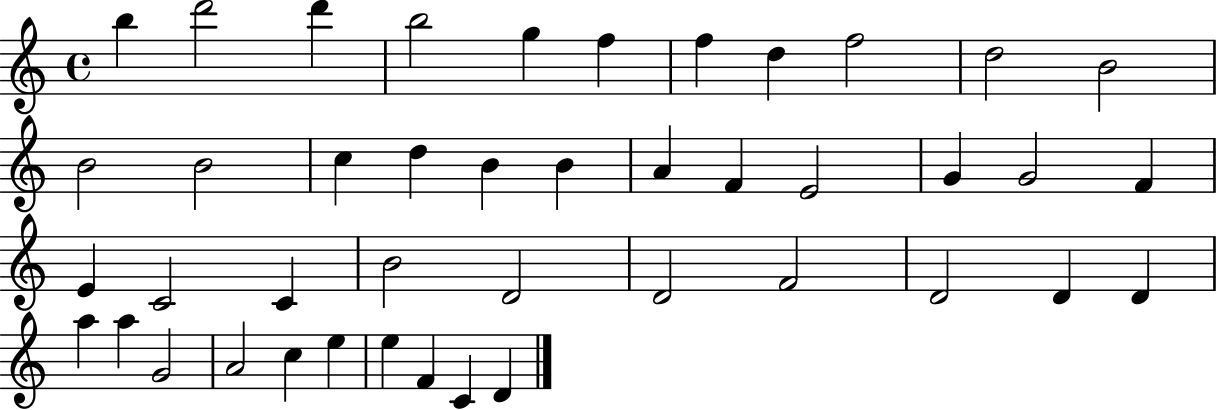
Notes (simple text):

B5/q D6/h D6/q B5/h G5/q F5/q F5/q D5/q F5/h D5/h B4/h B4/h B4/h C5/q D5/q B4/q B4/q A4/q F4/q E4/h G4/q G4/h F4/q E4/q C4/h C4/q B4/h D4/h D4/h F4/h D4/h D4/q D4/q A5/q A5/q G4/h A4/h C5/q E5/q E5/q F4/q C4/q D4/q